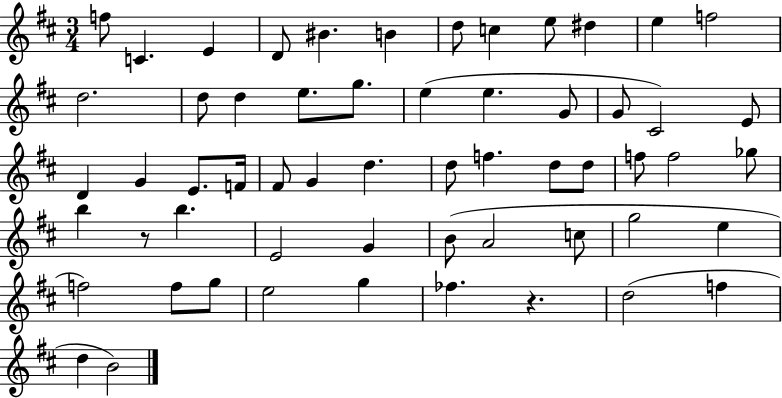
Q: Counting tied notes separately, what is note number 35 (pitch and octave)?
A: F5